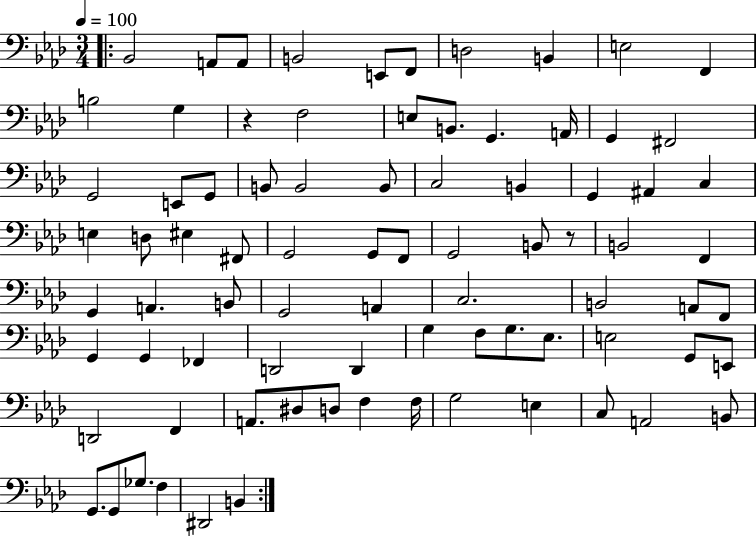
Bb2/h A2/e A2/e B2/h E2/e F2/e D3/h B2/q E3/h F2/q B3/h G3/q R/q F3/h E3/e B2/e. G2/q. A2/s G2/q F#2/h G2/h E2/e G2/e B2/e B2/h B2/e C3/h B2/q G2/q A#2/q C3/q E3/q D3/e E#3/q F#2/e G2/h G2/e F2/e G2/h B2/e R/e B2/h F2/q G2/q A2/q. B2/e G2/h A2/q C3/h. B2/h A2/e F2/e G2/q G2/q Fb2/q D2/h D2/q G3/q F3/e G3/e. Eb3/e. E3/h G2/e E2/e D2/h F2/q A2/e. D#3/e D3/e F3/q F3/s G3/h E3/q C3/e A2/h B2/e G2/e. G2/e Gb3/e. F3/q D#2/h B2/q